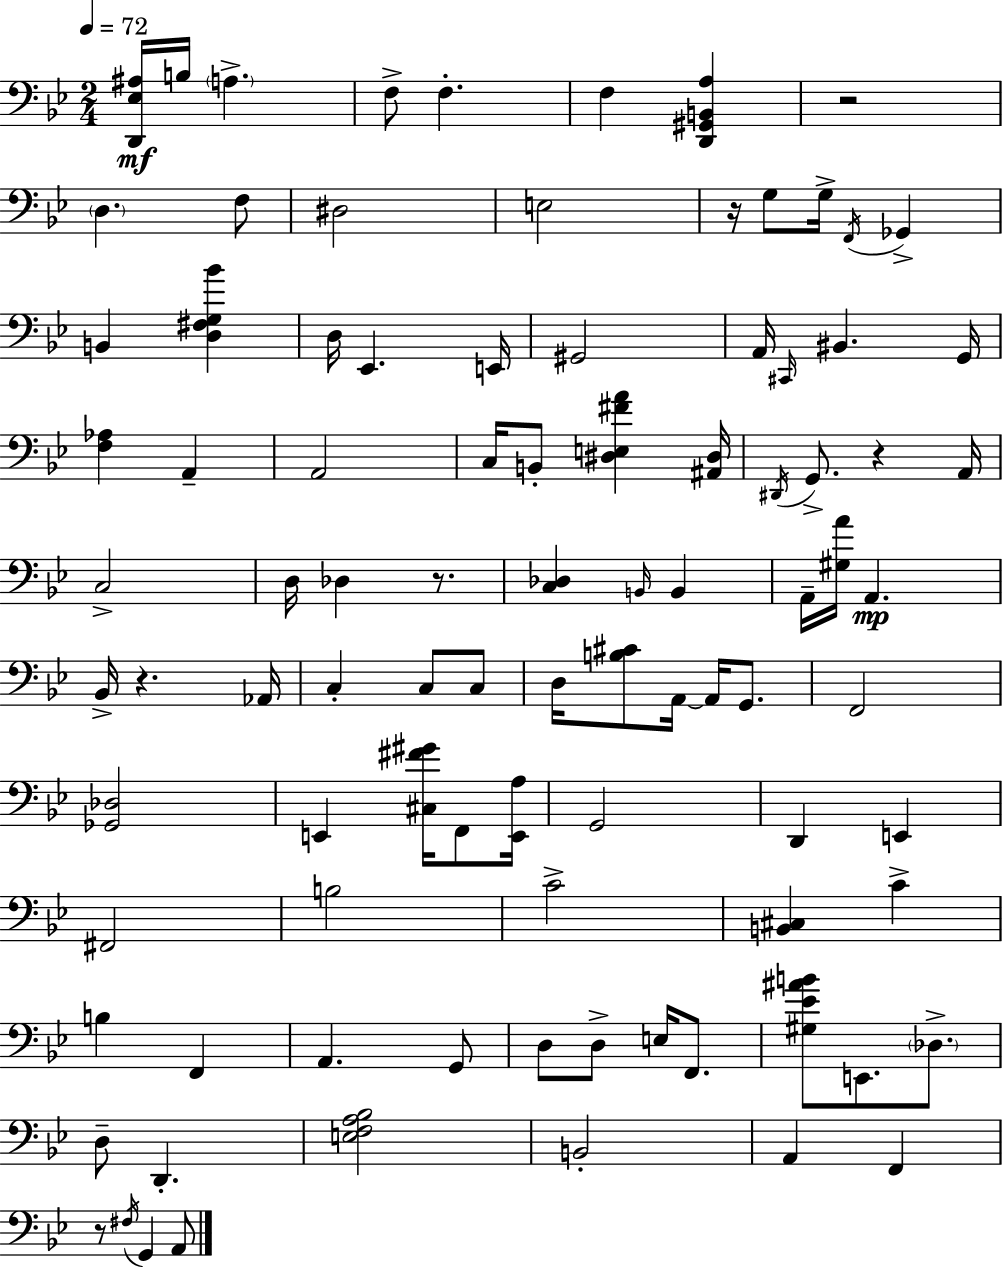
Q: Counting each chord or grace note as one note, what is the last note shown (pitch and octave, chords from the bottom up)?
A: A2